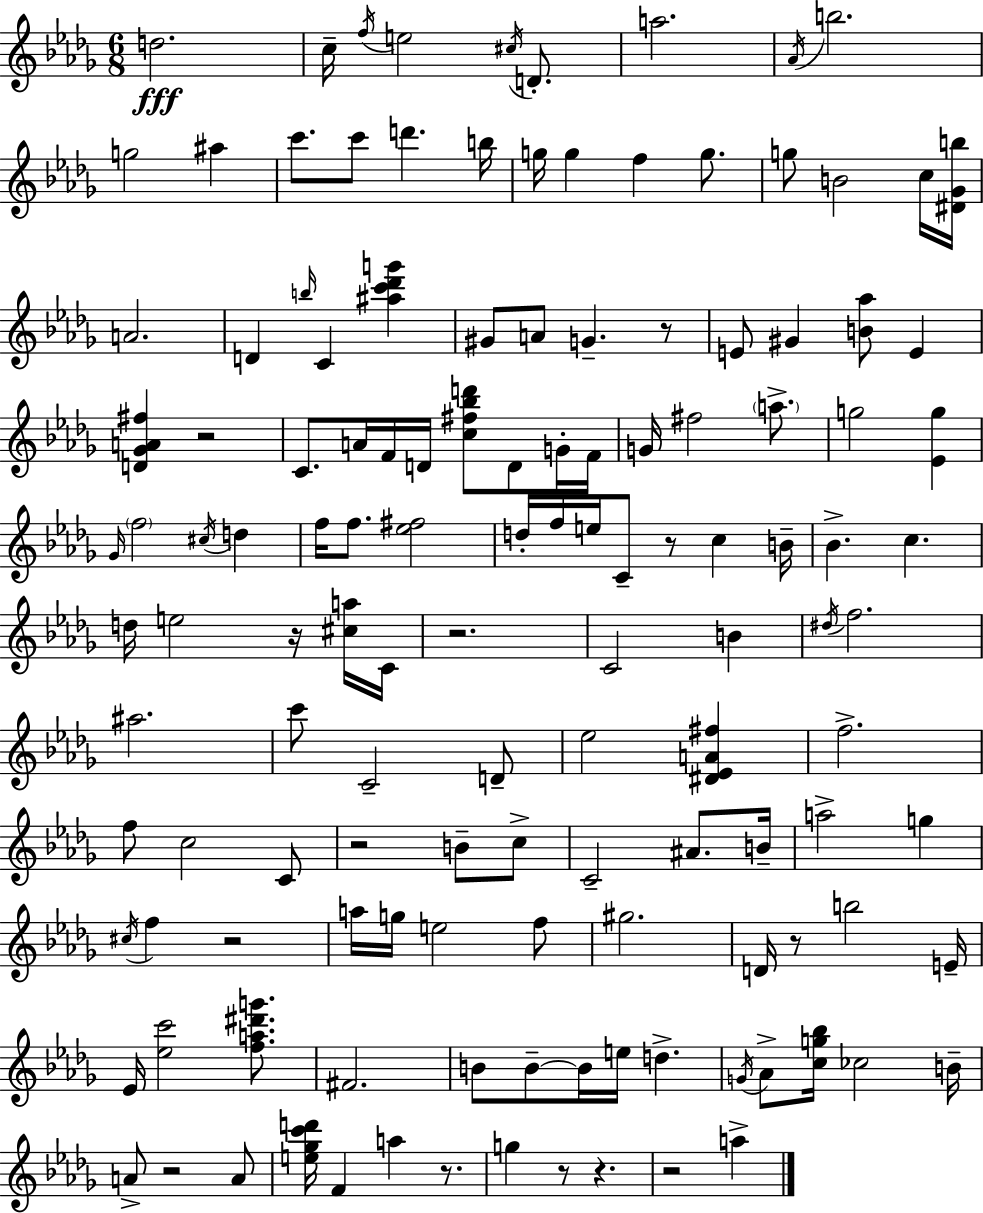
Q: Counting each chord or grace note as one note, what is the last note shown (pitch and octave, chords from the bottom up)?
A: A5